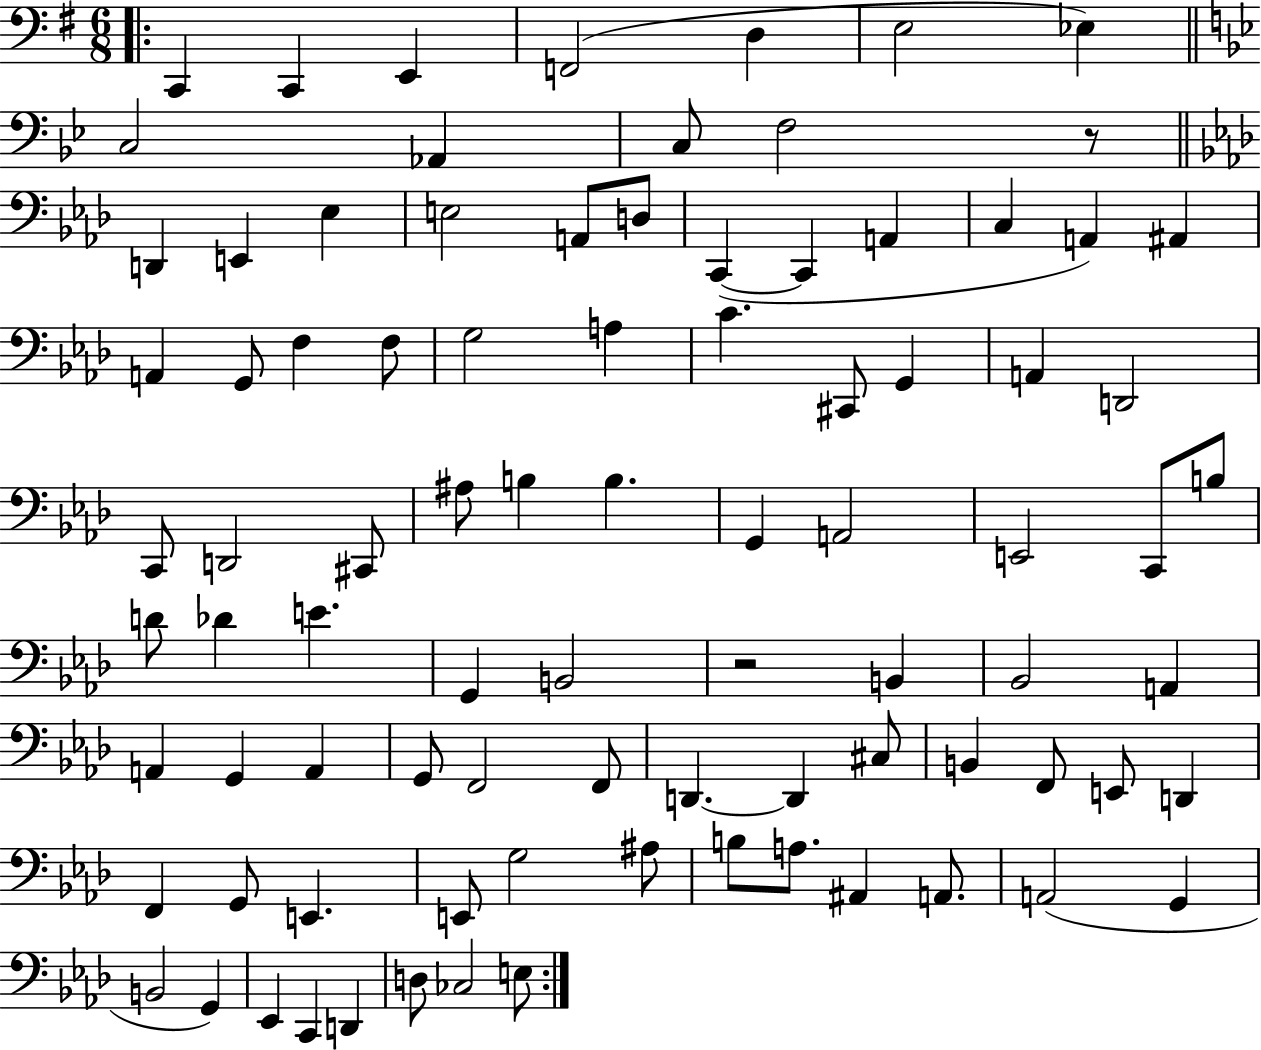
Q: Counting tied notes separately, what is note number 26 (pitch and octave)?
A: F3